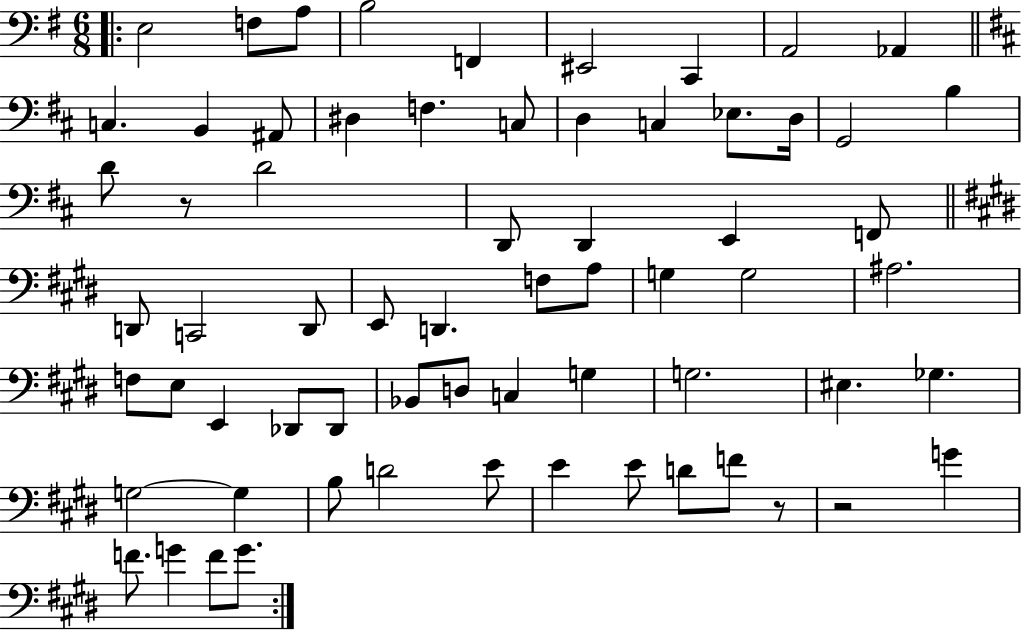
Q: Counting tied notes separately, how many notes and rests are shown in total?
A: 66